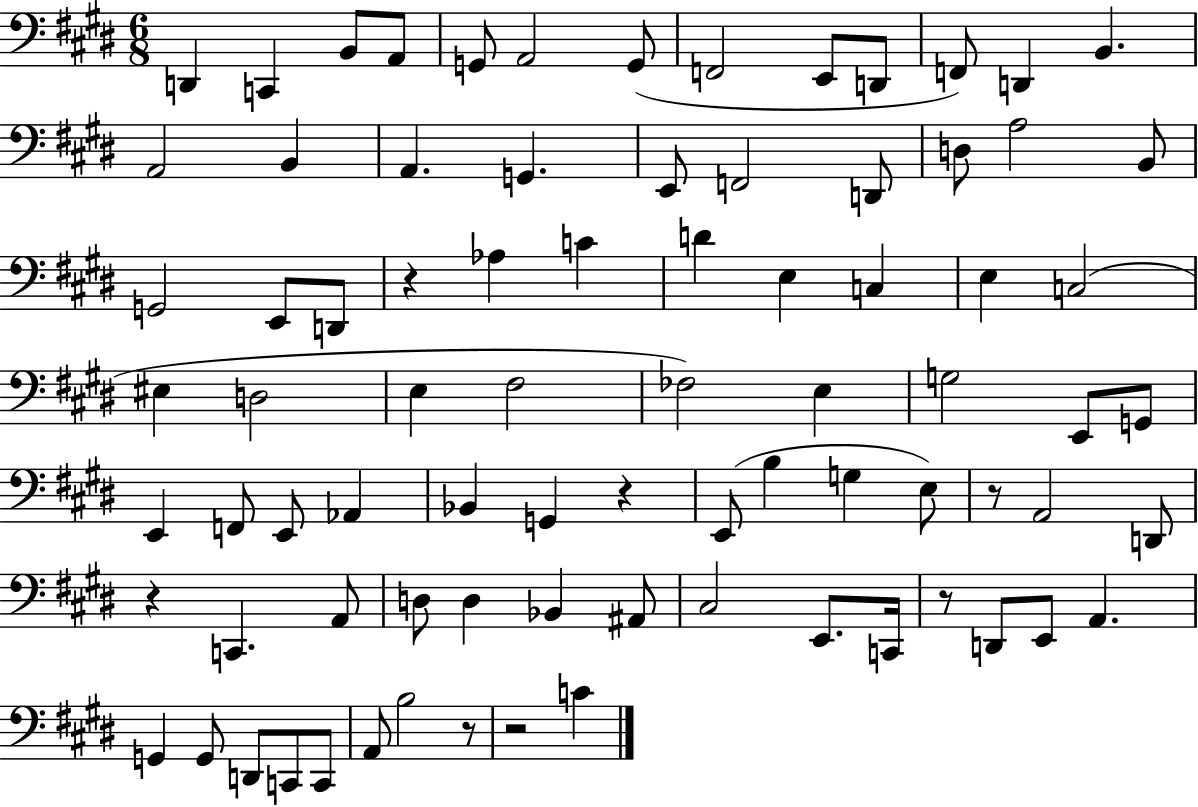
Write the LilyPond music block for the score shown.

{
  \clef bass
  \numericTimeSignature
  \time 6/8
  \key e \major
  d,4 c,4 b,8 a,8 | g,8 a,2 g,8( | f,2 e,8 d,8 | f,8) d,4 b,4. | \break a,2 b,4 | a,4. g,4. | e,8 f,2 d,8 | d8 a2 b,8 | \break g,2 e,8 d,8 | r4 aes4 c'4 | d'4 e4 c4 | e4 c2( | \break eis4 d2 | e4 fis2 | fes2) e4 | g2 e,8 g,8 | \break e,4 f,8 e,8 aes,4 | bes,4 g,4 r4 | e,8( b4 g4 e8) | r8 a,2 d,8 | \break r4 c,4. a,8 | d8 d4 bes,4 ais,8 | cis2 e,8. c,16 | r8 d,8 e,8 a,4. | \break g,4 g,8 d,8 c,8 c,8 | a,8 b2 r8 | r2 c'4 | \bar "|."
}